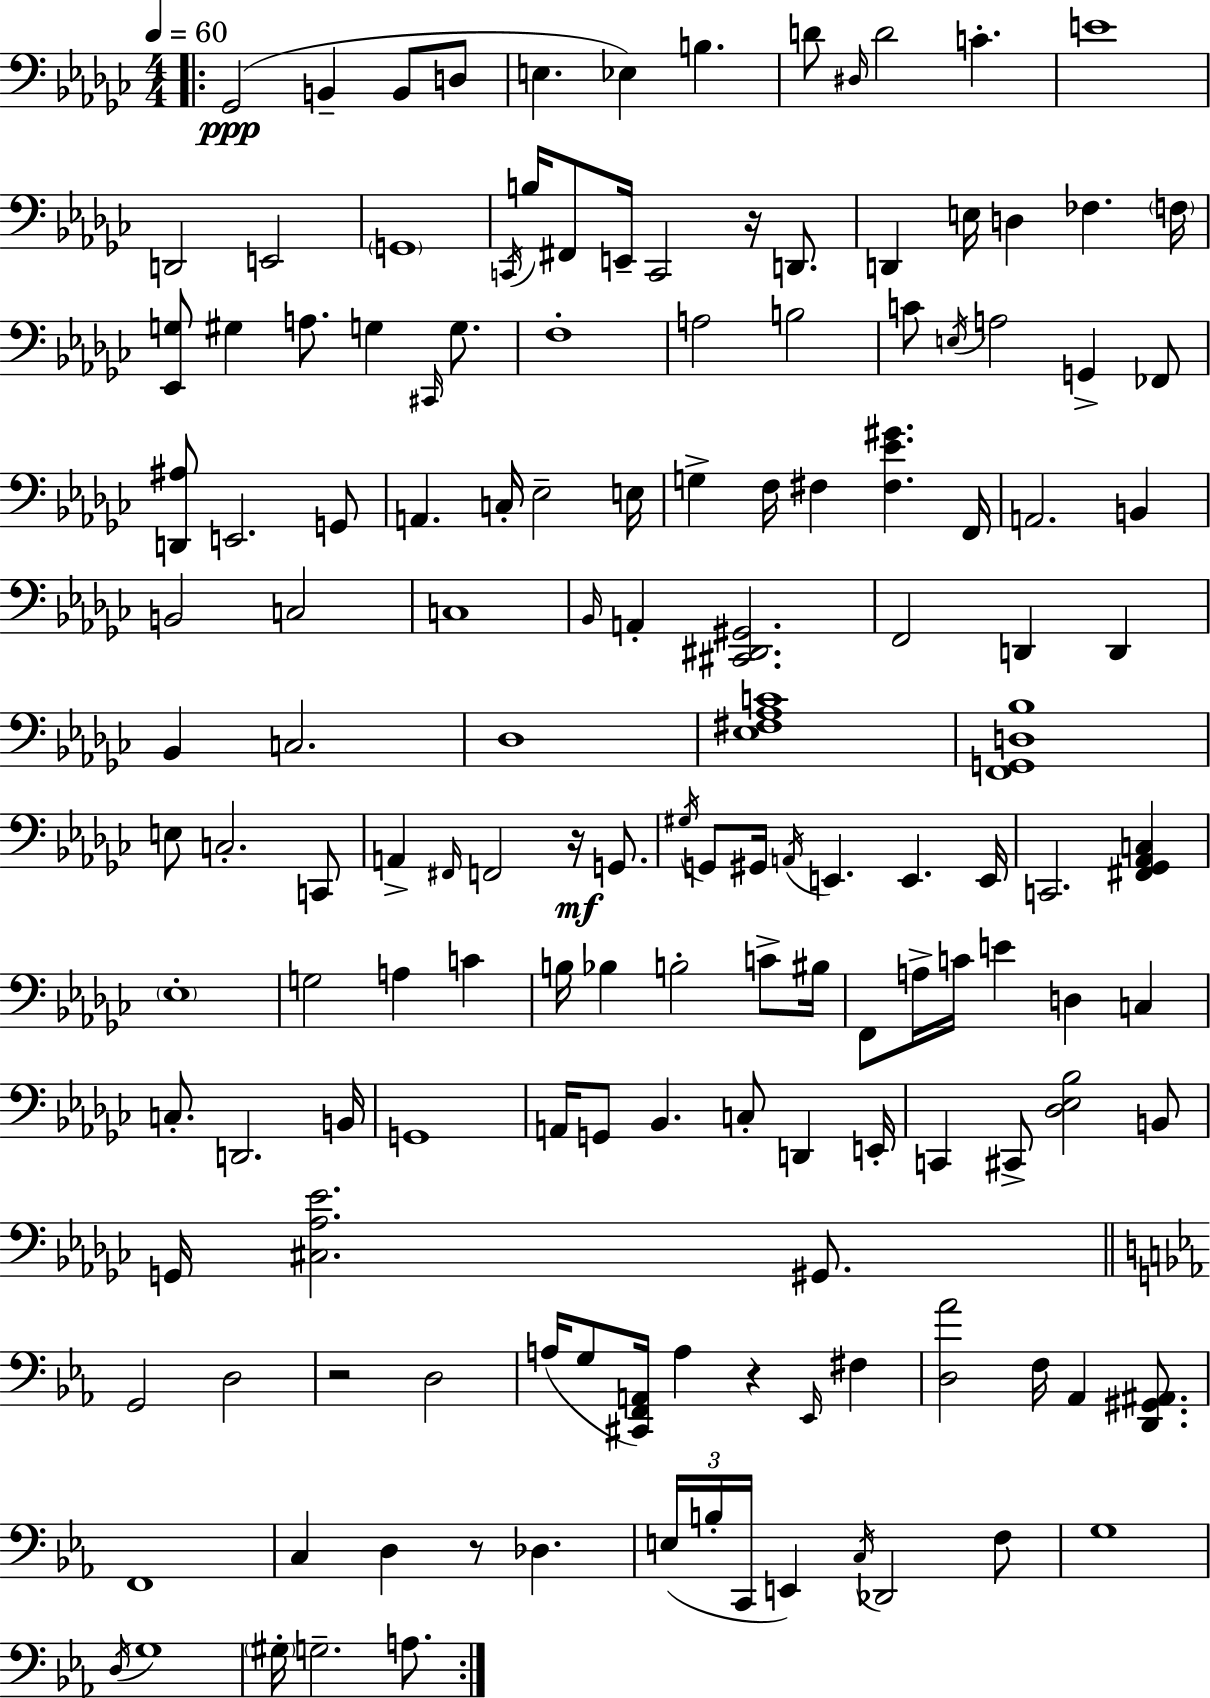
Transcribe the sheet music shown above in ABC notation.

X:1
T:
M:4/4
L:1/8
Q:1/4=60
K:Ebm clef=bass
|: (!ppp!G,,4 !tenuto!=B,,2 =B,, =D, | =E,3 _E,2) =B,3 | =D {^D,/2} =D4 .=C3 | =E8 |
=D,,4 =E,,4 | =G,,8 | {/=C,,/2} =B,/2 ^F,, !tenuto!=E,,/2 =C,,4 z/2 =D,,3/2 | =D,,2 =E,/2 =D,2 _F,3 =F,/2 |
[E,,=G,] ^G,2 =A,3/2 =G,2 {^C,,/2} =G,3/2 | .F,8 | =A,4 =B,4 | =C {/=E,/2} =A,4 !accent!=G,,2 _F,, |
[=D,,^A,] =E,,6 =G,, | =A,,3 .=C,/2 !tenuto!E,4 =E,/2 | !accent!=G,2 F,/2 ^F,2 [^F,E^G]3 =F,,/2 | =A,,6 =B,,2 |
=B,,4 =C,4 | =C,8 | {B,,/2} .=A,,2 [^C,,^D,,^G,,]6 | F,,4 =D,,2 =D,,2 |
B,,2 =C,6 | D,8 | [E,^F,A,=C]8 | [F,,=G,,=D,B,]8 |
=E, .=C,6 =C,, | !accent!=A,,2 {^F,,/2} =F,,4 !mf!z/2 =G,,3/2 | {/^G,/2} =G,, ^G,,/2 {/=A,,/2} =E,,3 =E,,3 =E,,/2 | =C,,6 [^F,,G,,A,,=C,]2 |
.E,8 | =G,4 =A,2 =C2 | =B,/2 _B,2 .=B,4 !accent!=C ^B,/2 | F,, !accent!=A,/2 =C/2 =E2 =D,2 =C,2 |
.=C,3/2 =D,,6 =B,,/2 | =G,,8 | =A,,/2 =G,, B,,3 .=C, =D,,2 .=E,,/2 | =C,,2 !accent!^C,, [D,E,B,]4 =B,, |
=G,,/2 [^C,A,E]6 ^G,,3/2 ||
K:Eb clef=bass
G,,4 D,4 | z4 D,4 | (=A,/2 G, [^C,,F,,=A,,]/2) =A,2 z2 {E,,/2} ^F,2 | [D,A]4 F,/2 A,,2 [D,,^G,,^A,,]3/2 |
F,,8 | C,2 D,2 z _D,3 | (3(=E,/2 .=B,/2 C,,/2 =E,,2) {/C,/2} _D,,4 F, | G,8 |
{/D,/2} G,8 | .^G,/2 !tenuto!=G,6 =A,3/2 :|